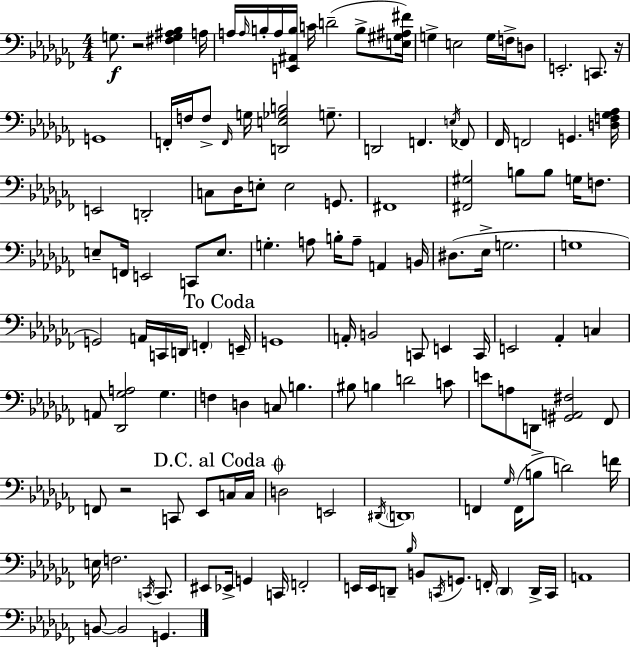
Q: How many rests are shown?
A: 3